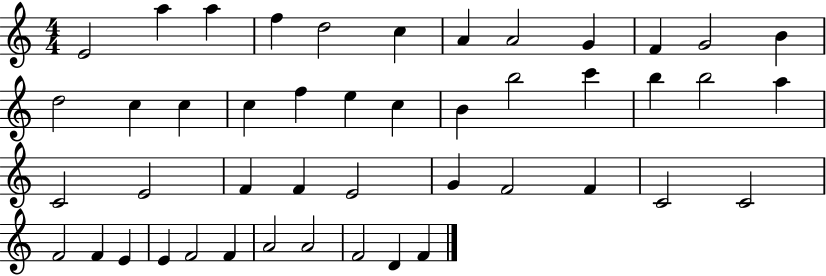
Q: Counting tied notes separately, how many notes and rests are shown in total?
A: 46